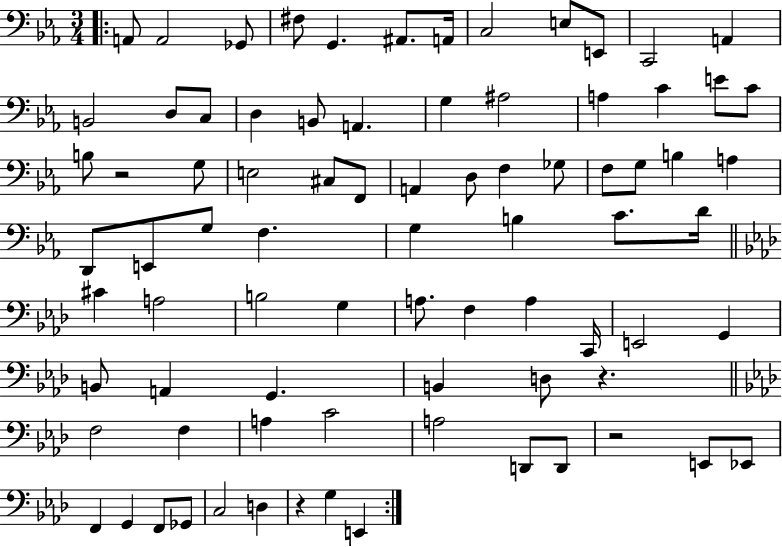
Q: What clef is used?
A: bass